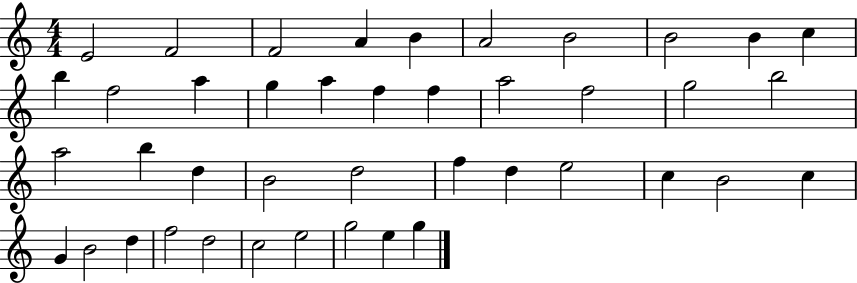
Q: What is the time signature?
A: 4/4